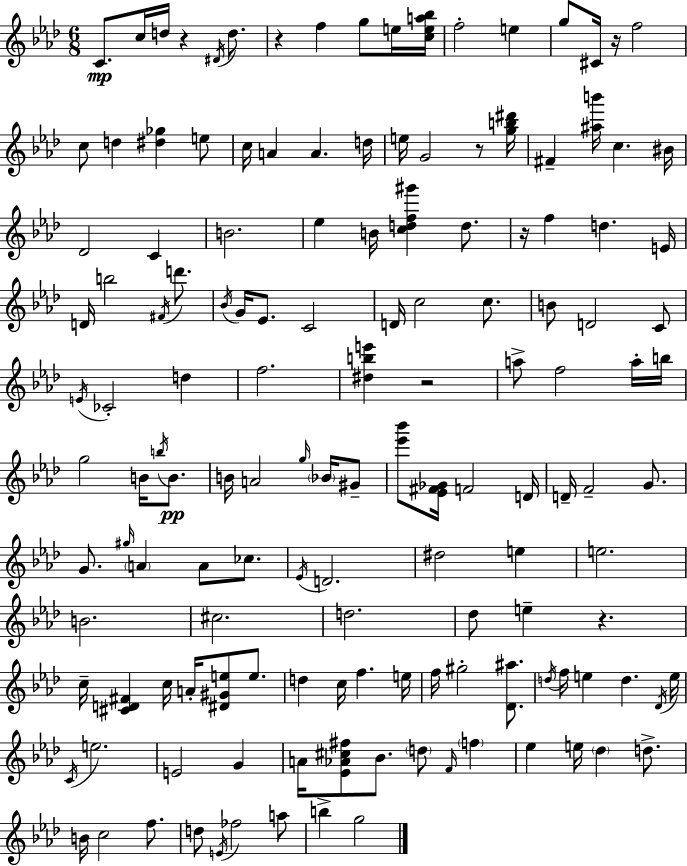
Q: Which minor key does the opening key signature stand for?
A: F minor